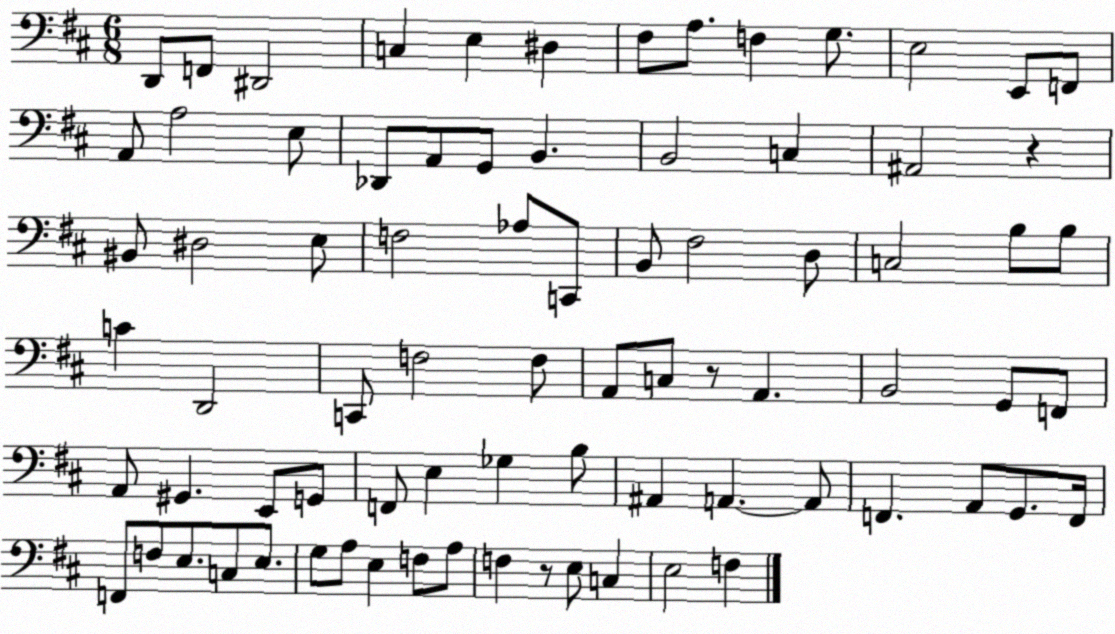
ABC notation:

X:1
T:
M:6/8
L:1/8
K:D clef=bass
D,, =F,, ^D,,4 | =C,2 E,2 ^D,2 | F, A,3/2 =F,2 G,3/2 | E,4 E,, =F,, |
A,, A,4 E, | _D,, A,, G,, B,,3 | B,,4 =C,2 | ^A,,4 z2 |
^B,, ^D,4 E, | =F,4 _A, =C,, | B,, F,4 D, | =C,4 B, B, |
=C2 D,,4 | =C,, =F,4 =F, | A,, =C, z A,,3 | B,,4 G,, =F,, |
A,, ^G,,3 E,, =G,, | =F,, E,2 _G,2 B, | ^A,,2 =A,,3- =A,, | =F,,3 A,, G,,3/2 =F,,/2 |
=F,, =F, E,3/2 =C, E,3/2 | G, A, E,2 =F, A, | =F,2 z E, =C,2 | E,4 =F,2 |]